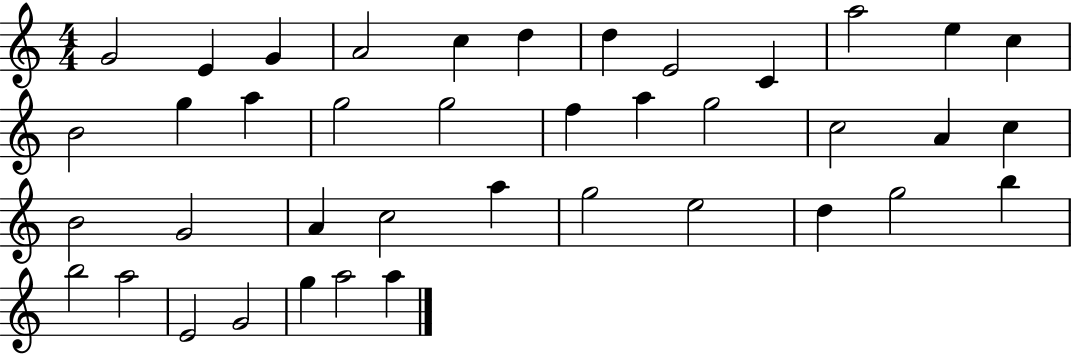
{
  \clef treble
  \numericTimeSignature
  \time 4/4
  \key c \major
  g'2 e'4 g'4 | a'2 c''4 d''4 | d''4 e'2 c'4 | a''2 e''4 c''4 | \break b'2 g''4 a''4 | g''2 g''2 | f''4 a''4 g''2 | c''2 a'4 c''4 | \break b'2 g'2 | a'4 c''2 a''4 | g''2 e''2 | d''4 g''2 b''4 | \break b''2 a''2 | e'2 g'2 | g''4 a''2 a''4 | \bar "|."
}